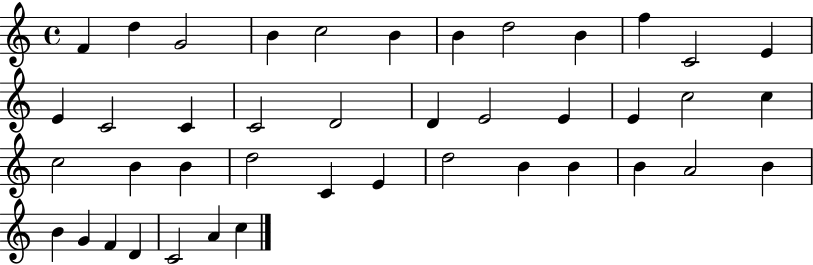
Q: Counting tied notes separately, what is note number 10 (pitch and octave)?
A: F5